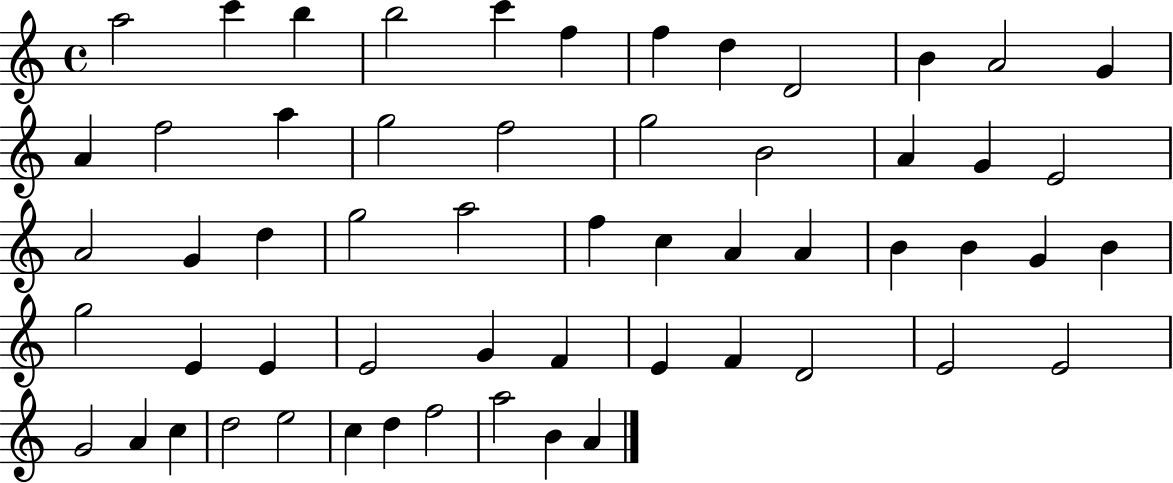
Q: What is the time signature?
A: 4/4